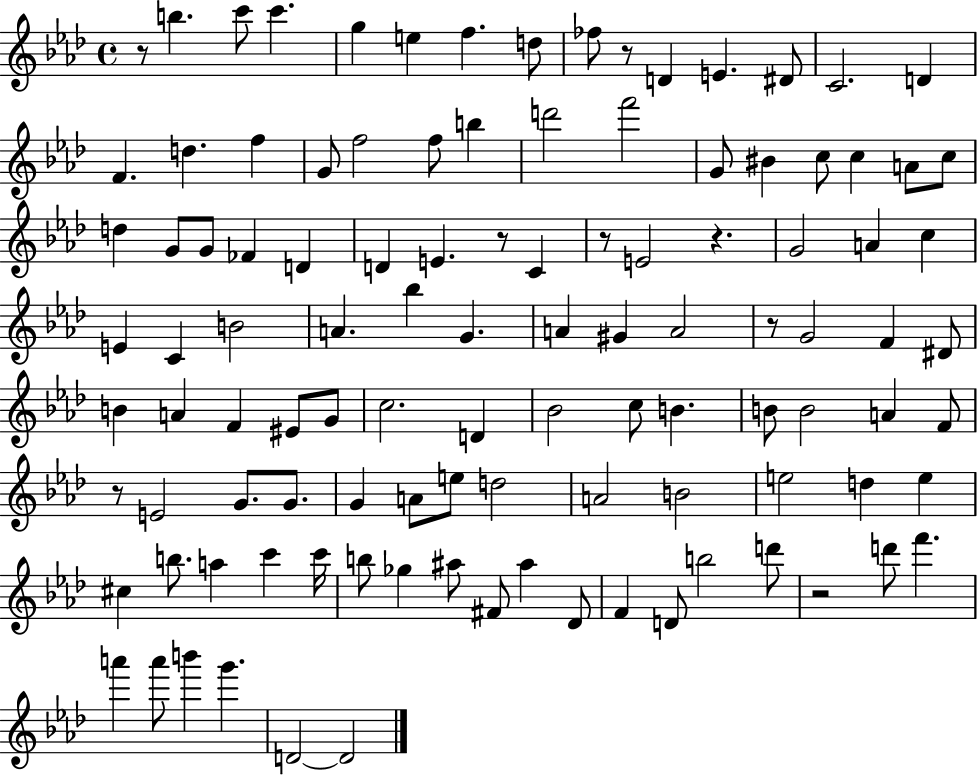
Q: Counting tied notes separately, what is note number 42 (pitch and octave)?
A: C4